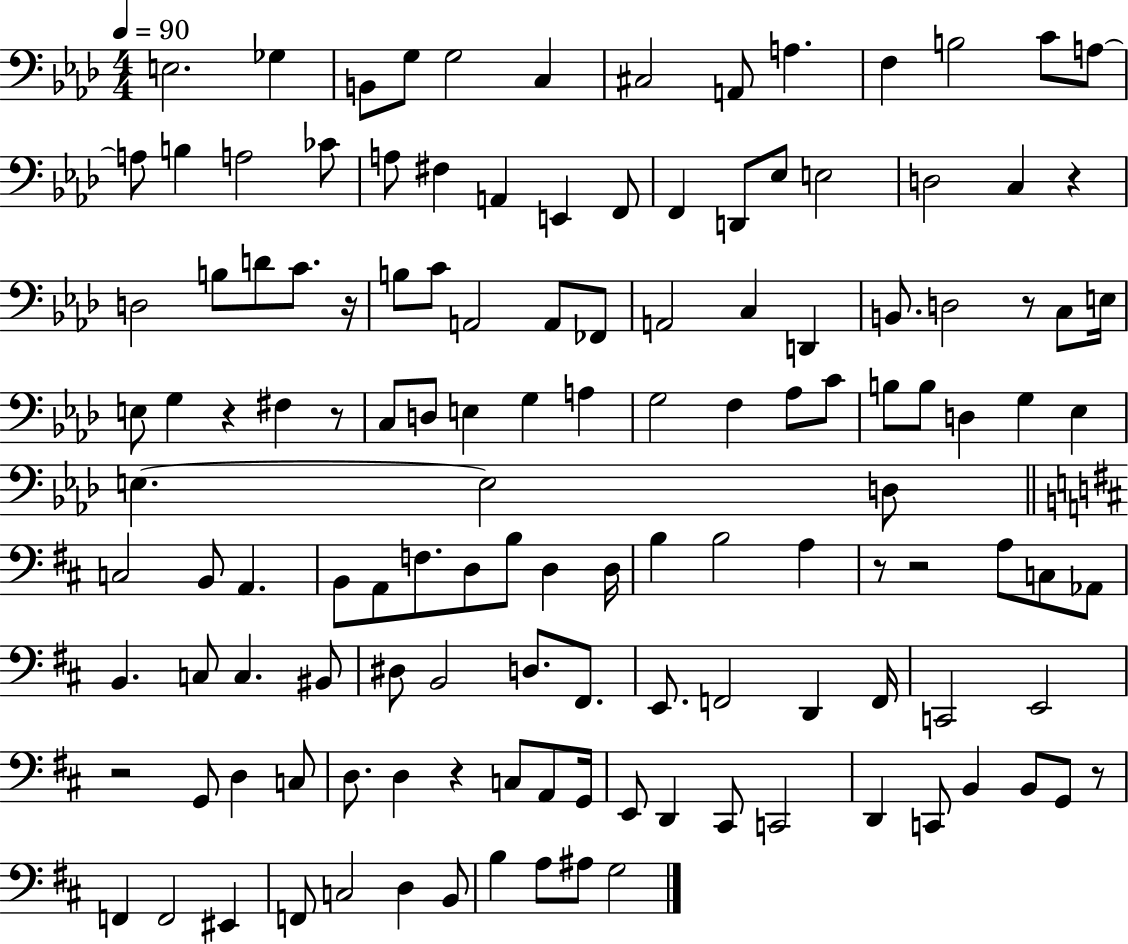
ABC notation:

X:1
T:
M:4/4
L:1/8
Q:1/4=90
K:Ab clef=bass
=E,6 _G,2 | =B,, G, G,4 C,2 | ^C,4 =A,, =A,3 | F,2 =B,4 C =A,- |
=A, =B,2 =A,4 _C | =A, ^F,2 =A,,2 =E,,2 =F,, | F,,2 =D,, E, =E,4 | =D,4 C,2 z2 |
=D,4 =B, =D C3/2 z/2 | =B, C =A,,4 =A,, _F,, | =A,,4 C,2 =D,,2 | =B,,3/2 =D,4 z C, =E,/2 |
=E, G,2 z2 ^F,2 z | C, =D, =E,2 G,2 =A,2 | G,4 F,2 A, C | =B, =B, =D,2 G,2 E,2 |
=E,3- =E,4 =D, ||
K:D clef=bass
=C,4 B,, A,,3 | B,, A,, =F,3/2 D, B, D,2 D,/2 | B,2 B,4 A,2 | z z4 A, =C, _A,, |
B,,3 =C, =C,3 ^B,, | ^D, B,,4 =D,3/2 F,,3/2 | E,,3/2 =F,,4 D,,2 =F,,/2 | =C,,4 E,,4 |
z4 G,, D,2 =C, | D,3/2 D,2 z2 =C, A,, G,,/2 | E,, D,,2 C,, =C,,4 | D,,2 =C,, B,,2 B,, G,, z |
=F,,2 =F,,4 ^E,,2 | =F,, =C,4 D,2 B,, | B,2 A, ^A, G,4 |]